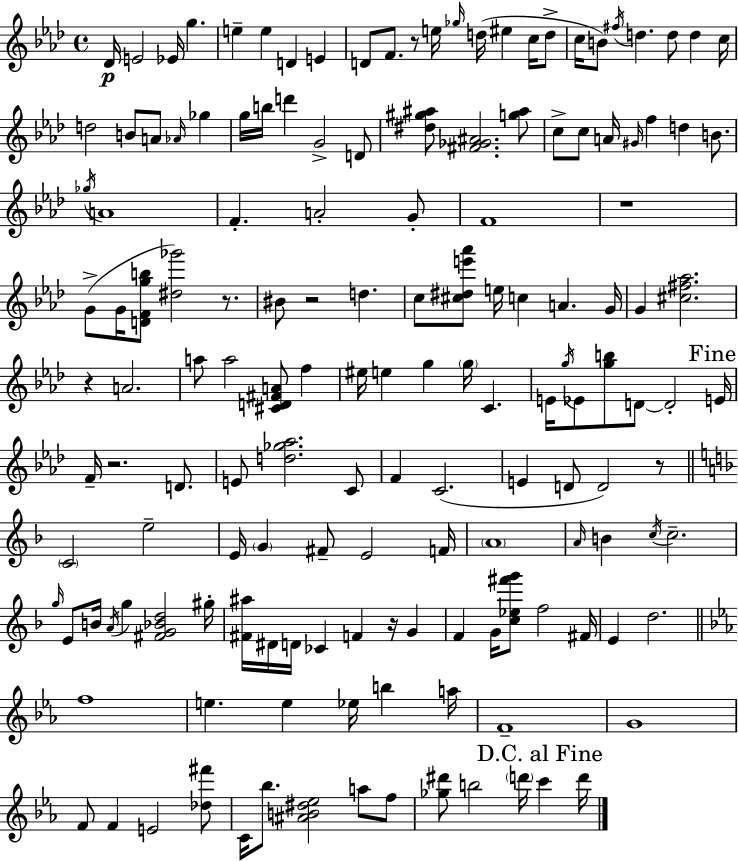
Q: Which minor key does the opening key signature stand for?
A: F minor